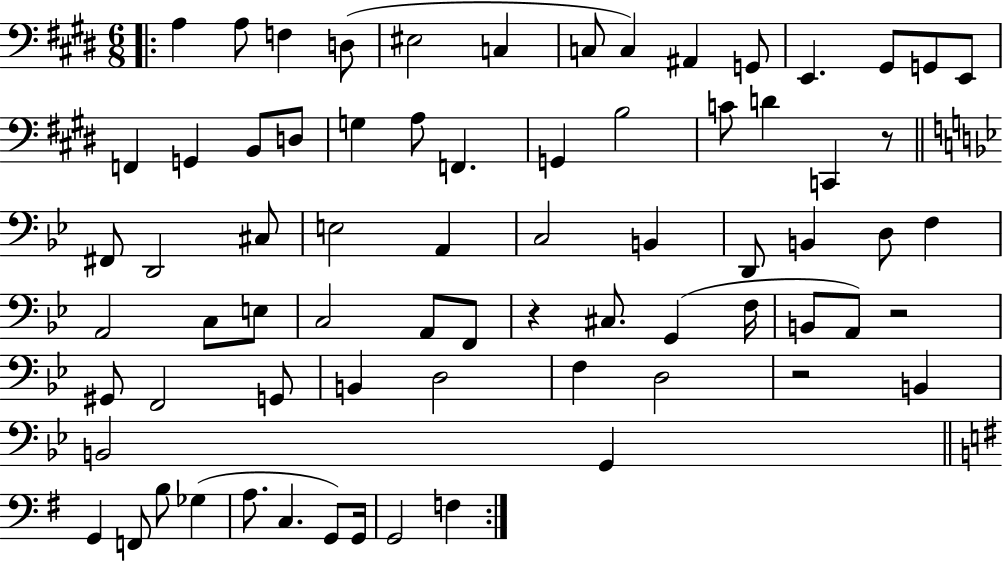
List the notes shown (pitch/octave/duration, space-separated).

A3/q A3/e F3/q D3/e E#3/h C3/q C3/e C3/q A#2/q G2/e E2/q. G#2/e G2/e E2/e F2/q G2/q B2/e D3/e G3/q A3/e F2/q. G2/q B3/h C4/e D4/q C2/q R/e F#2/e D2/h C#3/e E3/h A2/q C3/h B2/q D2/e B2/q D3/e F3/q A2/h C3/e E3/e C3/h A2/e F2/e R/q C#3/e. G2/q F3/s B2/e A2/e R/h G#2/e F2/h G2/e B2/q D3/h F3/q D3/h R/h B2/q B2/h G2/q G2/q F2/e B3/e Gb3/q A3/e. C3/q. G2/e G2/s G2/h F3/q